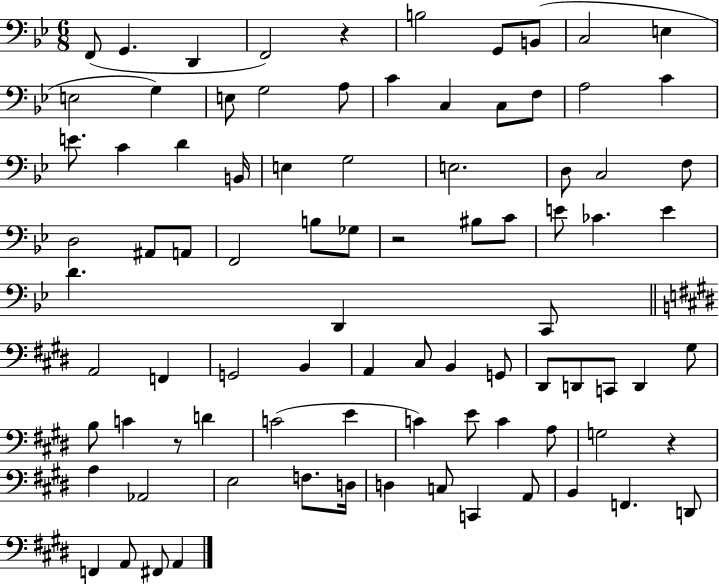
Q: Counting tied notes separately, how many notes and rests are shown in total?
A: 87